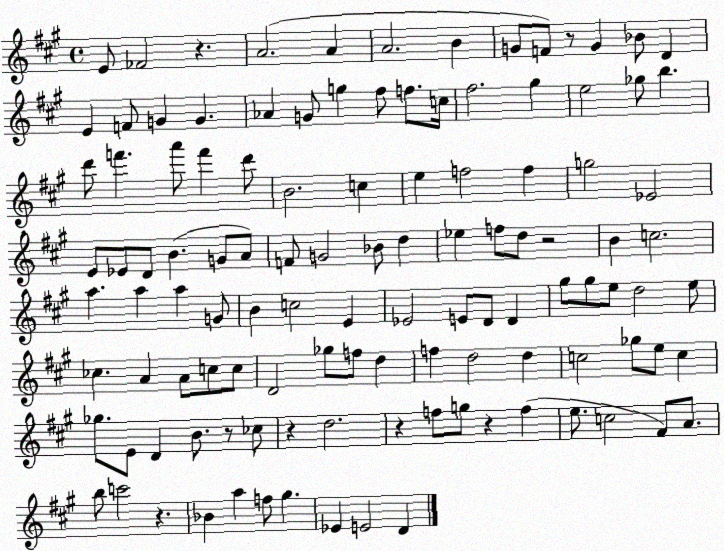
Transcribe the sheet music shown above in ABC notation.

X:1
T:
M:C
L:1/8
K:A
E _F4 z3 | (A6 A2 | A6 B2 | =G =F) z =G2 _B D2 |
E2 =F =G2 =G3 | _A2 =G =g2 f =f3/2 =c/2 | f6 g2 | e4 _g b3 |
d' =f'3 a' =f'2 d' | B6 =c2 | e2 =f4 =f2 | =g4 _E4 |
E _E D (B3 =G A) | =F =G4 _B d2 | _e2 =f d z4 | B2 =c6 |
a3 a2 a2 =G | B2 =c4 E2 | _E4 =E D D2 | g g e d4 e |
_c3 A2 A =c =c | D4 _g =f d2 | =f2 d4 d2 | =c4 _g e =c2 |
_g3/2 E D2 B3/2 z _c | z2 d6 | z2 =f =g z2 (=f2 | e3/2 =c4 F) A3/2 |
b =c'4 z3 | _B2 a2 =f g3 | _E2 =E4 D2 |]